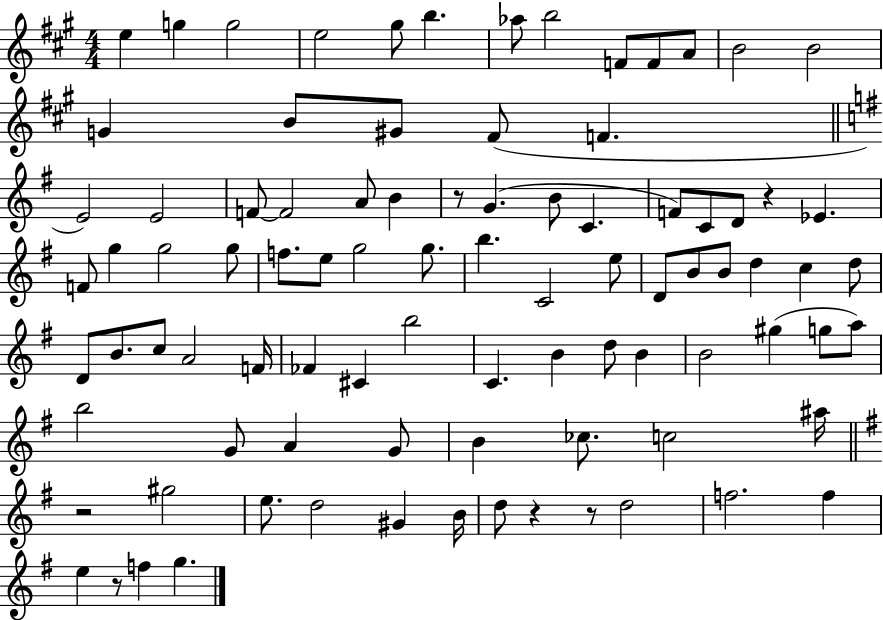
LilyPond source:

{
  \clef treble
  \numericTimeSignature
  \time 4/4
  \key a \major
  e''4 g''4 g''2 | e''2 gis''8 b''4. | aes''8 b''2 f'8 f'8 a'8 | b'2 b'2 | \break g'4 b'8 gis'8 fis'8( f'4. | \bar "||" \break \key g \major e'2) e'2 | f'8~ f'2 a'8 b'4 | r8 g'4.( b'8 c'4. | f'8) c'8 d'8 r4 ees'4. | \break f'8 g''4 g''2 g''8 | f''8. e''8 g''2 g''8. | b''4. c'2 e''8 | d'8 b'8 b'8 d''4 c''4 d''8 | \break d'8 b'8. c''8 a'2 f'16 | fes'4 cis'4 b''2 | c'4. b'4 d''8 b'4 | b'2 gis''4( g''8 a''8) | \break b''2 g'8 a'4 g'8 | b'4 ces''8. c''2 ais''16 | \bar "||" \break \key g \major r2 gis''2 | e''8. d''2 gis'4 b'16 | d''8 r4 r8 d''2 | f''2. f''4 | \break e''4 r8 f''4 g''4. | \bar "|."
}